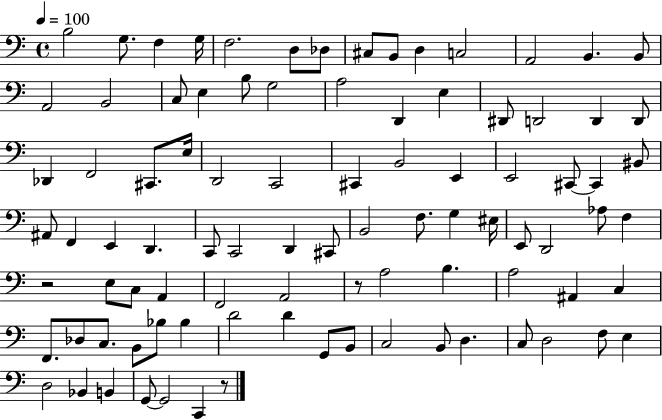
{
  \clef bass
  \time 4/4
  \defaultTimeSignature
  \key c \major
  \tempo 4 = 100
  b2 g8. f4 g16 | f2. d8 des8 | cis8 b,8 d4 c2 | a,2 b,4. b,8 | \break a,2 b,2 | c8 e4 b8 g2 | a2 d,4 e4 | dis,8 d,2 d,4 d,8 | \break des,4 f,2 cis,8. e16 | d,2 c,2 | cis,4 b,2 e,4 | e,2 cis,8~ cis,4 bis,8 | \break ais,8 f,4 e,4 d,4. | c,8 c,2 d,4 cis,8 | b,2 f8. g4 eis16 | e,8 d,2 aes8 f4 | \break r2 e8 c8 a,4 | f,2 a,2 | r8 a2 b4. | a2 ais,4 c4 | \break f,8. des8 c8. b,8 bes8 bes4 | d'2 d'4 g,8 b,8 | c2 b,8 d4. | c8 d2 f8 e4 | \break d2 bes,4 b,4 | g,8~ g,2 c,4 r8 | \bar "|."
}